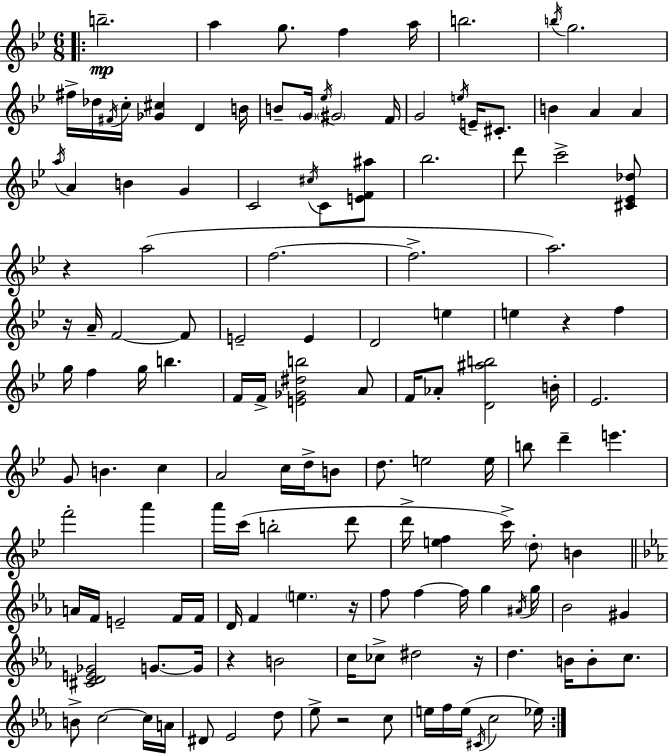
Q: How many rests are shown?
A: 7